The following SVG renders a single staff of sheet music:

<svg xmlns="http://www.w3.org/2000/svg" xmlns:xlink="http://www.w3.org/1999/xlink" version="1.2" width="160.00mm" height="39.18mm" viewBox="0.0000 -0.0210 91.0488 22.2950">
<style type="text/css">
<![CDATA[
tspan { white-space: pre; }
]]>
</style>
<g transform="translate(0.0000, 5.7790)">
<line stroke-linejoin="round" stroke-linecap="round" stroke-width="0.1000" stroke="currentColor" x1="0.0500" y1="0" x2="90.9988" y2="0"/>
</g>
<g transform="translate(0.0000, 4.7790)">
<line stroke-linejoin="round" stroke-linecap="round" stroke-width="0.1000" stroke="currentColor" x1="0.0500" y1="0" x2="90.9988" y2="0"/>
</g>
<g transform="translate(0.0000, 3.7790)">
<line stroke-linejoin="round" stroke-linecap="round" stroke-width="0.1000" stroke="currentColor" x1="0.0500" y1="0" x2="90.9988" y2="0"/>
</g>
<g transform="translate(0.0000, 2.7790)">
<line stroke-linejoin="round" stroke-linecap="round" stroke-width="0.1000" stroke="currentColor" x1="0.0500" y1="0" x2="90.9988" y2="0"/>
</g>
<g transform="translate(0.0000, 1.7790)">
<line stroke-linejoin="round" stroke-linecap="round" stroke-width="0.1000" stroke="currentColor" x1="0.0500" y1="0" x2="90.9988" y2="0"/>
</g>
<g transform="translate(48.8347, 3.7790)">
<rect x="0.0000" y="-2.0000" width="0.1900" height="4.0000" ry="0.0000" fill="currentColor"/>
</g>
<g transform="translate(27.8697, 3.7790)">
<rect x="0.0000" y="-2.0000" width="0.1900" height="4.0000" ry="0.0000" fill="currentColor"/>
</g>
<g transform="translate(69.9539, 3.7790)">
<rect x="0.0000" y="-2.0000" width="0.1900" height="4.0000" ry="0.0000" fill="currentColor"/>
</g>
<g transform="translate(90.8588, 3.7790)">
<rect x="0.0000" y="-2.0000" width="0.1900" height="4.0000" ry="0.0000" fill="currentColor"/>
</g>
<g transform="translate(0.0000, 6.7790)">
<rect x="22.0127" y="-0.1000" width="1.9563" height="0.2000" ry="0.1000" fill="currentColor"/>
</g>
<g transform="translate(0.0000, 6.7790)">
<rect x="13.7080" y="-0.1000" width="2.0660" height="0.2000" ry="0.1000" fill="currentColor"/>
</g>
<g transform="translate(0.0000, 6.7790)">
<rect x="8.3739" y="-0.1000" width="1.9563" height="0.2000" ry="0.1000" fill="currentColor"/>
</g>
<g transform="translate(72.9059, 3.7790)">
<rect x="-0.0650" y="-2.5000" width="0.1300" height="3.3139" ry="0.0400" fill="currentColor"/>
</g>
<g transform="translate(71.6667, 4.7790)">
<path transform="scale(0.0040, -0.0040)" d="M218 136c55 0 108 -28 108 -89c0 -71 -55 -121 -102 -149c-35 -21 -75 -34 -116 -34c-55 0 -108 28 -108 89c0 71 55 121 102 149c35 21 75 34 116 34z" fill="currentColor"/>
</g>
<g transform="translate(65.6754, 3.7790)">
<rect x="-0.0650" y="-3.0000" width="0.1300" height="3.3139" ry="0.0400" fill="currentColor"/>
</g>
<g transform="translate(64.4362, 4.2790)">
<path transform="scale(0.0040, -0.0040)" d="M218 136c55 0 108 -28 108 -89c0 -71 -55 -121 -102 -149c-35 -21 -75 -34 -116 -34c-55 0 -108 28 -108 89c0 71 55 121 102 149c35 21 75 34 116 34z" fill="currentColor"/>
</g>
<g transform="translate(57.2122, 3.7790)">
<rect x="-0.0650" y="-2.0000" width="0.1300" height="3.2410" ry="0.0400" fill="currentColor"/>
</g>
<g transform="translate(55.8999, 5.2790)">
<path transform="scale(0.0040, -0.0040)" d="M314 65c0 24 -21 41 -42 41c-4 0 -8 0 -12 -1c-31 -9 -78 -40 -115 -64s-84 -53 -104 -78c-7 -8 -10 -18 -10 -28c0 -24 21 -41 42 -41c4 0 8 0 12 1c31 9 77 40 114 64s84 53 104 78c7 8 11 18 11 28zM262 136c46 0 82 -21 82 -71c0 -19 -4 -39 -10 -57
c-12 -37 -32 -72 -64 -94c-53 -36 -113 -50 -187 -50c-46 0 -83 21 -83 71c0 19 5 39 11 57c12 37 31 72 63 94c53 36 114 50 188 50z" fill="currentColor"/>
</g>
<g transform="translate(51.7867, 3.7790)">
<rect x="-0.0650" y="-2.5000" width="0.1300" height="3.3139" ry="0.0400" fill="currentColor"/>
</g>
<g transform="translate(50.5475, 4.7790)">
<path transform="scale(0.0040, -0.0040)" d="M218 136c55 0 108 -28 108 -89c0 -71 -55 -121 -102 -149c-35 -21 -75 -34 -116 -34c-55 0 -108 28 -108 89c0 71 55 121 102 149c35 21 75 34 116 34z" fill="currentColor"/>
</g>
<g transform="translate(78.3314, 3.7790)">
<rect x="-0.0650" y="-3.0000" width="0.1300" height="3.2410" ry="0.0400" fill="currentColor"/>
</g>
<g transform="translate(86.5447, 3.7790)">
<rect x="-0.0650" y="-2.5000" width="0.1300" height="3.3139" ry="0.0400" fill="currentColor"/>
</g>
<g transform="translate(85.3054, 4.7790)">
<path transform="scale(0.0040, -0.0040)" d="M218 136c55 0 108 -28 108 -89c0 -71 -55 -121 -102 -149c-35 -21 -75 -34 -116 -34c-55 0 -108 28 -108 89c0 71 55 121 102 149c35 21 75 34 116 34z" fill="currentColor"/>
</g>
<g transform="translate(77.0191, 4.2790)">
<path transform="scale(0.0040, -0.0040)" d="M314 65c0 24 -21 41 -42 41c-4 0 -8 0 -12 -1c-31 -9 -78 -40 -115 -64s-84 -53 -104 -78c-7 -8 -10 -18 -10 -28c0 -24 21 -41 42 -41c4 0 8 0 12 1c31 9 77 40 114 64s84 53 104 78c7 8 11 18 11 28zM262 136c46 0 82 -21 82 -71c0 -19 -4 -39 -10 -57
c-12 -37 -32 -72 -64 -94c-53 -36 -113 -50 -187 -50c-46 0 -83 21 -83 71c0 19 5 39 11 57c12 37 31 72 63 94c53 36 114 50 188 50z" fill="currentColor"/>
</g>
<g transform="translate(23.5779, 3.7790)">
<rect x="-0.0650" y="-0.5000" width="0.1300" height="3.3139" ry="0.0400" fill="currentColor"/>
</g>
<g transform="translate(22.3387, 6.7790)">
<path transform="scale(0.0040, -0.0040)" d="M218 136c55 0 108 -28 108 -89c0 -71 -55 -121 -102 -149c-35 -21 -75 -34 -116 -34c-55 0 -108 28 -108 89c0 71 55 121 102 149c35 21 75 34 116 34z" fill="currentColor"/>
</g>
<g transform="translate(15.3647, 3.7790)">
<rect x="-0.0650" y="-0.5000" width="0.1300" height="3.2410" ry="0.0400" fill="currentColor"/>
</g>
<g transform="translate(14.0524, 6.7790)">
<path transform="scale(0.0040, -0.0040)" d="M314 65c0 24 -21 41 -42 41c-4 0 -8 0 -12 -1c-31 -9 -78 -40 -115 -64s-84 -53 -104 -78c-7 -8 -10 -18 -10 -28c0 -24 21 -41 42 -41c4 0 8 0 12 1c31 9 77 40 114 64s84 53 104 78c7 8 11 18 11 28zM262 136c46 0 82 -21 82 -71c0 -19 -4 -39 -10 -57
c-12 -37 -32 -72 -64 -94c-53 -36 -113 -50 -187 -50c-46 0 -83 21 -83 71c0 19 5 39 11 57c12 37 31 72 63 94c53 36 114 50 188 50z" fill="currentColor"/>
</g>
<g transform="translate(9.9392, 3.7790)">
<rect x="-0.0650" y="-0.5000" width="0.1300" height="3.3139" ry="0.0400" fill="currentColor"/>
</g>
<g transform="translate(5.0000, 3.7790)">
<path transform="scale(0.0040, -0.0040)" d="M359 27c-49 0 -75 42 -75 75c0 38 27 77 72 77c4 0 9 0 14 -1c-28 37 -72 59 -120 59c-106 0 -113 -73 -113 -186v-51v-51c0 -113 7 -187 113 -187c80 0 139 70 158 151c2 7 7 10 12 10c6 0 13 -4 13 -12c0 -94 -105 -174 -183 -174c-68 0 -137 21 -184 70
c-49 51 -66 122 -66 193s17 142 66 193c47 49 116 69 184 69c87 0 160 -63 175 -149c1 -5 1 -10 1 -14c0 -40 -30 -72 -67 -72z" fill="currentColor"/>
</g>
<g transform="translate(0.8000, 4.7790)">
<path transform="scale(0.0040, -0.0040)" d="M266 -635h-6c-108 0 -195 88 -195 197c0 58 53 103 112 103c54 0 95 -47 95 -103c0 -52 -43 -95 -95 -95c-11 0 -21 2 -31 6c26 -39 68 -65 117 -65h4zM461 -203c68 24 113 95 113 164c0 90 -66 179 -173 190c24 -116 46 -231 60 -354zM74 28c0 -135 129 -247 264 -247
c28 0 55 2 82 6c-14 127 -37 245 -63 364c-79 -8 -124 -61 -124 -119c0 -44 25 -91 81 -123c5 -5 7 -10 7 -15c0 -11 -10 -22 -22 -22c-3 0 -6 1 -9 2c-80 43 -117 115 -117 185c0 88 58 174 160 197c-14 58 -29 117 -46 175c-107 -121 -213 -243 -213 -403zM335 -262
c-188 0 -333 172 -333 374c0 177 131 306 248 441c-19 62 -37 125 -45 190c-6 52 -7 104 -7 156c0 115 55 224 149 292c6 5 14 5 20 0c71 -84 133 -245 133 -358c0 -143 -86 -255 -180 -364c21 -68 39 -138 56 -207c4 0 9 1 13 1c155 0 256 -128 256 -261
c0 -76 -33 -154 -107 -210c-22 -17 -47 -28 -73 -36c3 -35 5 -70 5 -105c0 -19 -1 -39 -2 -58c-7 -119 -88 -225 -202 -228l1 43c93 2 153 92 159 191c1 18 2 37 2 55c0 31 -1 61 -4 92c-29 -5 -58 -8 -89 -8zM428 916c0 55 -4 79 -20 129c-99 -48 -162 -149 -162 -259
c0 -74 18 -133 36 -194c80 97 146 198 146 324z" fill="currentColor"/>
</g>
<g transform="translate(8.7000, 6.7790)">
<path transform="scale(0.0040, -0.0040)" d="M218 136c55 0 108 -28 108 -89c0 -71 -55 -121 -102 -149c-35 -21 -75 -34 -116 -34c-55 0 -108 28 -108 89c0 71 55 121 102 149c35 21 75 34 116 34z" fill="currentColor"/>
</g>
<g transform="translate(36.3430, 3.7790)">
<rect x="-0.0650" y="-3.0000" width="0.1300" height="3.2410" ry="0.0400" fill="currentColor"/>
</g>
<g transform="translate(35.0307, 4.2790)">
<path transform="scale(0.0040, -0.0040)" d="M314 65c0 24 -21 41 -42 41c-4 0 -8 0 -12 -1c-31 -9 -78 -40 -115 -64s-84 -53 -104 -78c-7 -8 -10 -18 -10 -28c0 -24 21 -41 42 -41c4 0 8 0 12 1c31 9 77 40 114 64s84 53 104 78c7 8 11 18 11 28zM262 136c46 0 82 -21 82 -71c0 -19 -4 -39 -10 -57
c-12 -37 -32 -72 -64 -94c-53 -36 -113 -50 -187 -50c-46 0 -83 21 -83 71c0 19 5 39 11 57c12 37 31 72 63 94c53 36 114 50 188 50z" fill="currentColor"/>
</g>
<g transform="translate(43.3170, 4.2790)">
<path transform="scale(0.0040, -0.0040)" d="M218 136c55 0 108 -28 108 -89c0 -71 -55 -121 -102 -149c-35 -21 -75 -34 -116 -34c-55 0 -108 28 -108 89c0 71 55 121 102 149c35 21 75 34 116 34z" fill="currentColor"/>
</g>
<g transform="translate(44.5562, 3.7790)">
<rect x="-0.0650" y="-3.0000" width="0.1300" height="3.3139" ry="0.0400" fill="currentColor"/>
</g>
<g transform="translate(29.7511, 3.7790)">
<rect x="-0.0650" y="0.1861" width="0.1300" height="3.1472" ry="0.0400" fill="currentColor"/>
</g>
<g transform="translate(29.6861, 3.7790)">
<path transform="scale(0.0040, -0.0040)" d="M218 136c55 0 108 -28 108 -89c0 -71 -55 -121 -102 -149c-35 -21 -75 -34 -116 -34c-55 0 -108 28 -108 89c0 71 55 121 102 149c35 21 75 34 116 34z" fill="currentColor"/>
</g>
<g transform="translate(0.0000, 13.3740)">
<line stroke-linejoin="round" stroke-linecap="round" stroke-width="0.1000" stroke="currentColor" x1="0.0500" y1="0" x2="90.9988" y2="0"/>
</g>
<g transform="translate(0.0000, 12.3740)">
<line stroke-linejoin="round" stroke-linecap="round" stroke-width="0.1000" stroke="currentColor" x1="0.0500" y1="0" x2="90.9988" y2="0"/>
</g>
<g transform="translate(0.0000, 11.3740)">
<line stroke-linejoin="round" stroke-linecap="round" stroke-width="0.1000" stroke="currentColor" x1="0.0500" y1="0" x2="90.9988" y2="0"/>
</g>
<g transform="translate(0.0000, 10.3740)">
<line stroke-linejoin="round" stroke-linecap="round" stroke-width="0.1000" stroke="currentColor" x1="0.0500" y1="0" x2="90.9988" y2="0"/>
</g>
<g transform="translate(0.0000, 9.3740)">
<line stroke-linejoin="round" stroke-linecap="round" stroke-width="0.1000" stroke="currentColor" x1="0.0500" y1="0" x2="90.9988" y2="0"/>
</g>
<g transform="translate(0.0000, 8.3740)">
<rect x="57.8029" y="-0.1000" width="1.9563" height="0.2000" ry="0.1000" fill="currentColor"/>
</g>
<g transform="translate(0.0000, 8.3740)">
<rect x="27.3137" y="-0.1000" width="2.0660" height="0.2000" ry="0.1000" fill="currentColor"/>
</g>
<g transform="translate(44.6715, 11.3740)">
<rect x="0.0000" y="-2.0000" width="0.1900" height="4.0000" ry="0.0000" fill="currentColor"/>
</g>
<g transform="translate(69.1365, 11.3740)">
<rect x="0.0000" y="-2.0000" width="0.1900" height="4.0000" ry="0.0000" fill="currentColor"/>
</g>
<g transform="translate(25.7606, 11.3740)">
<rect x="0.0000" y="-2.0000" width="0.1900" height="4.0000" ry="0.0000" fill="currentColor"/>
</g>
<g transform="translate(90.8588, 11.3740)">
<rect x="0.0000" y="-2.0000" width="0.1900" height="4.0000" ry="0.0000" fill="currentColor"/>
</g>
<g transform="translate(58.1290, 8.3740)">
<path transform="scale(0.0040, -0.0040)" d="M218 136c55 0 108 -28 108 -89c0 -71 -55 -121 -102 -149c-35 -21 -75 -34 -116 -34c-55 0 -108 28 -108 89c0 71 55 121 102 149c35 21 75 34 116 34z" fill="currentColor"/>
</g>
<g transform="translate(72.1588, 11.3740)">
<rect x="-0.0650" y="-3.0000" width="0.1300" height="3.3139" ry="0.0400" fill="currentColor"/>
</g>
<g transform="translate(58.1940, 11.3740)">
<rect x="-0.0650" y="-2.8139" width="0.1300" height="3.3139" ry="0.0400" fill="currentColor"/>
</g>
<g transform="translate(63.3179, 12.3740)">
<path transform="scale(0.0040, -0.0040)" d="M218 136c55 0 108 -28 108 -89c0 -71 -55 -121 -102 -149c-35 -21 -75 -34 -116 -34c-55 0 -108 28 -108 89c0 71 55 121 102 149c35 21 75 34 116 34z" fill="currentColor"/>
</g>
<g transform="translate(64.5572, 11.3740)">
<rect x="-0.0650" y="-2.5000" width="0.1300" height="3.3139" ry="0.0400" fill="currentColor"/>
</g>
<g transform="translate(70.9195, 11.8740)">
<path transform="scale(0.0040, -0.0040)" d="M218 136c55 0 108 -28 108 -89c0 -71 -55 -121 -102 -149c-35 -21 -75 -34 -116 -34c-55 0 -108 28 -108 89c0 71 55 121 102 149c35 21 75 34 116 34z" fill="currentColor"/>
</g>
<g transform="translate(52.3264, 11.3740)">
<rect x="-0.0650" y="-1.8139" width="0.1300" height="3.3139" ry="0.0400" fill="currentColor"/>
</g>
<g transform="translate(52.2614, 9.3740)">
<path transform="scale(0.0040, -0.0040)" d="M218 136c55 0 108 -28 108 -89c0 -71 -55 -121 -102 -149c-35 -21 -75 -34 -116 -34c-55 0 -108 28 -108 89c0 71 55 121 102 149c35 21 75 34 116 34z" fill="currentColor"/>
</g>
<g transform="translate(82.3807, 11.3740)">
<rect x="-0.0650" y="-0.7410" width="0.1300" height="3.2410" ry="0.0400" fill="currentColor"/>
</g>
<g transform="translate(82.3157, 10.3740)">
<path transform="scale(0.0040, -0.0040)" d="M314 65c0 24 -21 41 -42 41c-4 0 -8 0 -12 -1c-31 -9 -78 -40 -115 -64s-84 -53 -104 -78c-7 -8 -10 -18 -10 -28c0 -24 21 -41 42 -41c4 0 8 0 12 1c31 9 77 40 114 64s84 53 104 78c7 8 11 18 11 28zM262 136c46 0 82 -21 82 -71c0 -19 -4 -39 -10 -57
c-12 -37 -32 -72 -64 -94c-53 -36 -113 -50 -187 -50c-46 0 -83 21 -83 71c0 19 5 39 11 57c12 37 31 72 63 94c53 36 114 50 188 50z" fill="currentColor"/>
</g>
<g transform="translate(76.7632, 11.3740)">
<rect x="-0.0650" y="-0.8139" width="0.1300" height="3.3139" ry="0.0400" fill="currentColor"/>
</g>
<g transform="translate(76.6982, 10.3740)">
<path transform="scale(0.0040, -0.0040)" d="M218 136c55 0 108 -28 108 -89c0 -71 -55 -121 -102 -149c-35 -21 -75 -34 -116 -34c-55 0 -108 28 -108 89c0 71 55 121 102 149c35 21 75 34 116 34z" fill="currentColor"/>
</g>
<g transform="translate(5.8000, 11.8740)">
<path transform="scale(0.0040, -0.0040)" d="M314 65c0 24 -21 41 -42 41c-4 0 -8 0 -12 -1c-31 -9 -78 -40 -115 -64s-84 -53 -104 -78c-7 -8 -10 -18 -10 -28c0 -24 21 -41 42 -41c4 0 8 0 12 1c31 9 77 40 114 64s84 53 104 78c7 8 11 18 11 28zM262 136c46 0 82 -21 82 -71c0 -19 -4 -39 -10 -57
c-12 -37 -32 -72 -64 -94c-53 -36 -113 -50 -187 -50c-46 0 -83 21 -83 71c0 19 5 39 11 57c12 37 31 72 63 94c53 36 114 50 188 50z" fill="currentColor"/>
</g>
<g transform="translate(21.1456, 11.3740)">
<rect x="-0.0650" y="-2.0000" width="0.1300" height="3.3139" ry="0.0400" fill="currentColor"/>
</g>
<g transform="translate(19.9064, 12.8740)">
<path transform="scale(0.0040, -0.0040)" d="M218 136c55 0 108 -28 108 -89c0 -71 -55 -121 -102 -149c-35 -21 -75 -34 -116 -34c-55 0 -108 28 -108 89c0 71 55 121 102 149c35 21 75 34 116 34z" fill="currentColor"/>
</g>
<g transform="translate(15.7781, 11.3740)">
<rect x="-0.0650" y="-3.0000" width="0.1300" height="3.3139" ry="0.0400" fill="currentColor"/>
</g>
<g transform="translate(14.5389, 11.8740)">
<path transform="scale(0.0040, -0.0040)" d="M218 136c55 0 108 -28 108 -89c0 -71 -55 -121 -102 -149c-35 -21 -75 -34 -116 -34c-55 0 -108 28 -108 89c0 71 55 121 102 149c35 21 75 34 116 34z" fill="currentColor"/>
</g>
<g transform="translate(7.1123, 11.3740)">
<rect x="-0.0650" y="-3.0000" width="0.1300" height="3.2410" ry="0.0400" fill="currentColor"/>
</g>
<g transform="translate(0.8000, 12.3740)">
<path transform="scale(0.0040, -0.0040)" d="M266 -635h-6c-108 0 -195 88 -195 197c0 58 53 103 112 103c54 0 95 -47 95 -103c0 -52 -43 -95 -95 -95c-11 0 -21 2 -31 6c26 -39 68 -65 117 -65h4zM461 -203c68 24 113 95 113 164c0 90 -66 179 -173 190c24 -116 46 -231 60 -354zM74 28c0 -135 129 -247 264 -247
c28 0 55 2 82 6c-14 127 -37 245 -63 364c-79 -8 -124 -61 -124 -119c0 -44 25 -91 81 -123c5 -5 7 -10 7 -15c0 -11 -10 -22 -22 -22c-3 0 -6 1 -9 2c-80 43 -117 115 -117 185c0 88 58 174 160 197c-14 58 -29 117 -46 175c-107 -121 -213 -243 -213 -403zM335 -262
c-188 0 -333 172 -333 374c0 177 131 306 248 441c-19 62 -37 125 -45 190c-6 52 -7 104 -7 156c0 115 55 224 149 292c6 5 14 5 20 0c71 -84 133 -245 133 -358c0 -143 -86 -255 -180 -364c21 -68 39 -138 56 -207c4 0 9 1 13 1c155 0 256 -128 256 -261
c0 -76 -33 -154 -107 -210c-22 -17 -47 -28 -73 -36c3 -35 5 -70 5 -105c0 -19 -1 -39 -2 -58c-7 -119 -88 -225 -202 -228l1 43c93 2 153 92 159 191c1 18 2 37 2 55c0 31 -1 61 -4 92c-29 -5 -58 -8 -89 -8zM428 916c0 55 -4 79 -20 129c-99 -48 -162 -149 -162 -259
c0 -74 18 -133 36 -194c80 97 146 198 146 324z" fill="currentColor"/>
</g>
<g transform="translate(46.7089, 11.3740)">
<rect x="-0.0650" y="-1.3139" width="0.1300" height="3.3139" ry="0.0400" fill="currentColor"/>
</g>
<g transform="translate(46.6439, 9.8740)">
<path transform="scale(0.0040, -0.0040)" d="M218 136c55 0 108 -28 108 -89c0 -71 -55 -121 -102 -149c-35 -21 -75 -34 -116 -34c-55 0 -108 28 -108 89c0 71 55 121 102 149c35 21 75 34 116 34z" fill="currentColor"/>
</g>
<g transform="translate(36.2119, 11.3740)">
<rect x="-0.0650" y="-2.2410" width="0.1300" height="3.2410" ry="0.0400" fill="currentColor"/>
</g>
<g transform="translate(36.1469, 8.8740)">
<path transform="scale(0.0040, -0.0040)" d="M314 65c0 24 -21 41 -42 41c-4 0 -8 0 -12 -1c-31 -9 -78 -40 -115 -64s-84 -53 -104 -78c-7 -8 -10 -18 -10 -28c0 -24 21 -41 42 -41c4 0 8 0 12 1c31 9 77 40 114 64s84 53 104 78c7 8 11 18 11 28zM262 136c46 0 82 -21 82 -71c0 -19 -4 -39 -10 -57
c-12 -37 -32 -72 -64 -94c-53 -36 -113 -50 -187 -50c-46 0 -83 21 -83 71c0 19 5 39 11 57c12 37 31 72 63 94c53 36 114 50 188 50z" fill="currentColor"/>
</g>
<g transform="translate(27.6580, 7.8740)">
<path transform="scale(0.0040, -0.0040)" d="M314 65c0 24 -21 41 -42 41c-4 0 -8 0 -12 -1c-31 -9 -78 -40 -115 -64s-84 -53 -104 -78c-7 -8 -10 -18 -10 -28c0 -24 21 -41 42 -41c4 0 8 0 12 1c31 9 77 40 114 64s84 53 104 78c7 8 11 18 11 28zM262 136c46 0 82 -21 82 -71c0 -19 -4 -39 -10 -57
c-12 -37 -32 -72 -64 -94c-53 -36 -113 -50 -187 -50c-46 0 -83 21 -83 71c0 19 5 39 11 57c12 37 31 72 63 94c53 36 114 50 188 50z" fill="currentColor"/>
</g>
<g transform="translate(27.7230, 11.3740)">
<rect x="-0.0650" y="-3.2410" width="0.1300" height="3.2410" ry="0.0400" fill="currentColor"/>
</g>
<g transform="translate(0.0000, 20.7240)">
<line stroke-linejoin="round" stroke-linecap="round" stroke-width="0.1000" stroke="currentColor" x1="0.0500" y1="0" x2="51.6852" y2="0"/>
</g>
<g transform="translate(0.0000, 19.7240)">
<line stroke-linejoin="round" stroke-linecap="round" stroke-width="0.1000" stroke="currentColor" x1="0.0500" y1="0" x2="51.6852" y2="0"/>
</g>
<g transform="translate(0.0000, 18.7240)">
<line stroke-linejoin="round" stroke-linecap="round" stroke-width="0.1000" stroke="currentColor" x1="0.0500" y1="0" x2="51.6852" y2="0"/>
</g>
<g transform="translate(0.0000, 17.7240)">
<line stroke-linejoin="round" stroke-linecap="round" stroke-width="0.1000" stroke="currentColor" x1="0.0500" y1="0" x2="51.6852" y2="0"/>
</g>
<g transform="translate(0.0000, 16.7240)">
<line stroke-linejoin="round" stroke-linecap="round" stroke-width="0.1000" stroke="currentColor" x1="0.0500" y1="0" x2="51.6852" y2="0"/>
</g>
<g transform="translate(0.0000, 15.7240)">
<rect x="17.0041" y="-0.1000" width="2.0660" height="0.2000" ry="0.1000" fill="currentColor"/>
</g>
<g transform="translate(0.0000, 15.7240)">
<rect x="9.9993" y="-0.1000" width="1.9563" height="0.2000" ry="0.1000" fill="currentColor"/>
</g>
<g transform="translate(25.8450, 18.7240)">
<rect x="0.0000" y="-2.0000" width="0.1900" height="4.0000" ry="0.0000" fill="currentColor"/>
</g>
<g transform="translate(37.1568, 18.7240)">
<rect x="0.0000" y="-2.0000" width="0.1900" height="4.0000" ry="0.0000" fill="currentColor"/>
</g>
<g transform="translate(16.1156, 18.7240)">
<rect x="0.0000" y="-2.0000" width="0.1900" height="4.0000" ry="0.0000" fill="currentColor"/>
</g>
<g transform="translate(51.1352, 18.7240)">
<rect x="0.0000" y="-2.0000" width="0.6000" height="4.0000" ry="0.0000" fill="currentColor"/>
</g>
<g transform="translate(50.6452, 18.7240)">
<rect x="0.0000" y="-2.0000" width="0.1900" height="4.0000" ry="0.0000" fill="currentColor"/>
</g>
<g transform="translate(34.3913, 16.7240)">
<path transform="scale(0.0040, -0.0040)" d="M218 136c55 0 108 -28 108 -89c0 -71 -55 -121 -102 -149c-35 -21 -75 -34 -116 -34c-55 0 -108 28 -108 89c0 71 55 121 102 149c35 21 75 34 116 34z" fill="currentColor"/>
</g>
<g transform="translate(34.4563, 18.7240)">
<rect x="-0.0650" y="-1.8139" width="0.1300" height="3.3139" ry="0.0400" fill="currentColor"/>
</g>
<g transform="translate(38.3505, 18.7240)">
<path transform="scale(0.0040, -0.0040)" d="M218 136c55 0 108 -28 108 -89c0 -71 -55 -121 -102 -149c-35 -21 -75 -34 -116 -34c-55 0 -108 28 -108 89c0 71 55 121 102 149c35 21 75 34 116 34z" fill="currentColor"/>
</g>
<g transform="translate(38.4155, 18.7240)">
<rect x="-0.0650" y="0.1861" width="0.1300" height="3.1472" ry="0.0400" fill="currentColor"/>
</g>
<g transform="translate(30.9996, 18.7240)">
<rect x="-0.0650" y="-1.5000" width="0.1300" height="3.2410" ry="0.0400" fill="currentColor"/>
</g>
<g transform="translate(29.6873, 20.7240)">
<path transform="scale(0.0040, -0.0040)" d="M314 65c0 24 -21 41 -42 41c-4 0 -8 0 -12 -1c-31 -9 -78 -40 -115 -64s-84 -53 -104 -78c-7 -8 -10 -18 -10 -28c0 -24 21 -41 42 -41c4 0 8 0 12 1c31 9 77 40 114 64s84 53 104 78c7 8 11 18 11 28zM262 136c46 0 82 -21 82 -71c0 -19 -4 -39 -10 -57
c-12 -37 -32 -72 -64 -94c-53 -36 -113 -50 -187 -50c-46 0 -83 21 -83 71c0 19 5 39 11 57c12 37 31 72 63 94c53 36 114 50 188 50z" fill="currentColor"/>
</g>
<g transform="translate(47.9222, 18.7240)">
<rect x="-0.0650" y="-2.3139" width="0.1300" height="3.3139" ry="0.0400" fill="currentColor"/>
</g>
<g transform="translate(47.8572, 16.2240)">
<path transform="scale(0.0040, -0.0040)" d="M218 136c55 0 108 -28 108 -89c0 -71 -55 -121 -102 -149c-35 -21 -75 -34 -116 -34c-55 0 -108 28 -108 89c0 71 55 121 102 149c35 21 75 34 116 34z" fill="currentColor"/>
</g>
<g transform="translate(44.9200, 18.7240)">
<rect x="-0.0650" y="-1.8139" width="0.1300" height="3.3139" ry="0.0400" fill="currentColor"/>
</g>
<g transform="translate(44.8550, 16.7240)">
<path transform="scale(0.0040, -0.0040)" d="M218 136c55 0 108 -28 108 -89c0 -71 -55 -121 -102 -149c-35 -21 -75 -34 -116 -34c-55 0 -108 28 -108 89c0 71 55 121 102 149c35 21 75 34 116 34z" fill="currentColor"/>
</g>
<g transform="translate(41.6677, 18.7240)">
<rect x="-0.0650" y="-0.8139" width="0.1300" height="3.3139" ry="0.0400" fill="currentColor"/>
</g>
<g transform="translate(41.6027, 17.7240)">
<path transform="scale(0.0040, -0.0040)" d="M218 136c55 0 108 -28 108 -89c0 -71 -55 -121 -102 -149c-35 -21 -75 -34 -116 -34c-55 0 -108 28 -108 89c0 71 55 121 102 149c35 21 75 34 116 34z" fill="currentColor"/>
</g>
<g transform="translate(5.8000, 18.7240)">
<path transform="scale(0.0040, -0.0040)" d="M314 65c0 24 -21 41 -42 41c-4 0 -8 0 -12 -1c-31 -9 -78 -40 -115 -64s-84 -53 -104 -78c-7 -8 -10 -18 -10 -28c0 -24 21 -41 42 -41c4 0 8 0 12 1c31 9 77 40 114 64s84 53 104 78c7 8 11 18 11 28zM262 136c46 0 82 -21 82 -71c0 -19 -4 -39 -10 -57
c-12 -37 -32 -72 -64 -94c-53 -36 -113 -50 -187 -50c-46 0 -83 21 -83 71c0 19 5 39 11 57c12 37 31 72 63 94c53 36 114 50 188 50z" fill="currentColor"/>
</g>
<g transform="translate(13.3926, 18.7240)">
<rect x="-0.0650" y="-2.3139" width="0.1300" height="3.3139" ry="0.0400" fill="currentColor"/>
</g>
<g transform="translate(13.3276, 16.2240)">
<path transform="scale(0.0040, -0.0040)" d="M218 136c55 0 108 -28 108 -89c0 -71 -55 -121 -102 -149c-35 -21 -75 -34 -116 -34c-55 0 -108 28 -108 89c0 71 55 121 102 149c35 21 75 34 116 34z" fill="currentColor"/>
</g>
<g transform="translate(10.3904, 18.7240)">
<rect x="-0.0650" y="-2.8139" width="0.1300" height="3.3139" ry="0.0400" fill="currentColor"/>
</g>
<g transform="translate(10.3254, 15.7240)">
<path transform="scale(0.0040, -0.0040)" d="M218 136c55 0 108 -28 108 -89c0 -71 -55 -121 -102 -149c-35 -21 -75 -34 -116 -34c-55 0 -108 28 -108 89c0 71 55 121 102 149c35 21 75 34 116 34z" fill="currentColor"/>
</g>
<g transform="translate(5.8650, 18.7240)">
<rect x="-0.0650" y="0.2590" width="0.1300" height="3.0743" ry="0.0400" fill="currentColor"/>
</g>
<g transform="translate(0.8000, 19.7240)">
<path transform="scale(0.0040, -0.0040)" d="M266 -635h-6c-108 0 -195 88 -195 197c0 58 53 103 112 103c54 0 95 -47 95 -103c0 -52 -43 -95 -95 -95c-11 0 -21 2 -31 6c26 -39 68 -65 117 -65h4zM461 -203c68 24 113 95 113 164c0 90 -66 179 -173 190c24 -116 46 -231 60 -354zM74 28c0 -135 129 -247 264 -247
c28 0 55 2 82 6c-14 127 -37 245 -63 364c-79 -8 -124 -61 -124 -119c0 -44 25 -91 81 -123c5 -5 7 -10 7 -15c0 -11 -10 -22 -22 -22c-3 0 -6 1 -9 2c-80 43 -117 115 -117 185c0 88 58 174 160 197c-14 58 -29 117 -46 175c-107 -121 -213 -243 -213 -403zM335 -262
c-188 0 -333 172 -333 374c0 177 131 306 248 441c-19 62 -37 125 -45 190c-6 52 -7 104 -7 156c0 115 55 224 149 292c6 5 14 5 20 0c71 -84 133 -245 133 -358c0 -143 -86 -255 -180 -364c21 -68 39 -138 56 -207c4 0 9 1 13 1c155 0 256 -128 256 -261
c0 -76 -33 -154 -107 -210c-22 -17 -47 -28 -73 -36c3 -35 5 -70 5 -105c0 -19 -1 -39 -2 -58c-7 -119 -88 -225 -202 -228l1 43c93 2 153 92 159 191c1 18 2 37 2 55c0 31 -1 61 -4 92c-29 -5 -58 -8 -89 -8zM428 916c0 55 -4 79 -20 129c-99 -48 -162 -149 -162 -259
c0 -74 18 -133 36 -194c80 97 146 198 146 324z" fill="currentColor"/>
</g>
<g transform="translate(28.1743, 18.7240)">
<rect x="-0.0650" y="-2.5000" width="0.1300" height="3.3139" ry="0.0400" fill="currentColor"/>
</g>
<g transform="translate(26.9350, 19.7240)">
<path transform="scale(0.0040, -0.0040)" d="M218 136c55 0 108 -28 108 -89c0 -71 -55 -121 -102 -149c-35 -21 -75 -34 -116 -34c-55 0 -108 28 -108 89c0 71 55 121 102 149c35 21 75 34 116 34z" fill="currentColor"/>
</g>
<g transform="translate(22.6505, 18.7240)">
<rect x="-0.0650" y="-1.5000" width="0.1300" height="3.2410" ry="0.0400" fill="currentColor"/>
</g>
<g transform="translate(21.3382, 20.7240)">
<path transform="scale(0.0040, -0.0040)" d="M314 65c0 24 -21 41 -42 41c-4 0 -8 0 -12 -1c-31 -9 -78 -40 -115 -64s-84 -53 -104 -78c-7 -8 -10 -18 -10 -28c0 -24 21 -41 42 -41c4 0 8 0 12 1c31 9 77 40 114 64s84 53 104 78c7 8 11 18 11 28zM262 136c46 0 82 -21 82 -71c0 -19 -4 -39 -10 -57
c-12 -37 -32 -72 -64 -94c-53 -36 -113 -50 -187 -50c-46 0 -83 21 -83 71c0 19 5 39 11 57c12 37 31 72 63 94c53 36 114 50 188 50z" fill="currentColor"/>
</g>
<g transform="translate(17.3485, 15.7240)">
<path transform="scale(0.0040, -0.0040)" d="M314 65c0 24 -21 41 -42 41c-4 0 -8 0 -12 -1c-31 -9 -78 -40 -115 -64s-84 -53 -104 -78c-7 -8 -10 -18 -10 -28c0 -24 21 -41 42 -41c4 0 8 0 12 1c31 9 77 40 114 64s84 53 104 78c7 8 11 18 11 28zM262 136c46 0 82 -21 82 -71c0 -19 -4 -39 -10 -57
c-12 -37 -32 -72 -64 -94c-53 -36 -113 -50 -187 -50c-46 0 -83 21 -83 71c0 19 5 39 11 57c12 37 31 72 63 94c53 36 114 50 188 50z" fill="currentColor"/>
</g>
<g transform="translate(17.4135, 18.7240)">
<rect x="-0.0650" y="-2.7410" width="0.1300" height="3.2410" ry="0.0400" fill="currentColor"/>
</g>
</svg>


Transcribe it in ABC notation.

X:1
T:
M:C
L:1/8
K:C
C2 C4 C2 | B2 A4 A2 | G2 F4 A2 | G2 A4 G2 |
A4 A2 F2 | b4 g4 | e2 f2 a2 G2 | A2 d2 d4 |
B4 a2 g2 | a4 E4 | G2 E4 f2 | B2 d2 f2 g2 |]